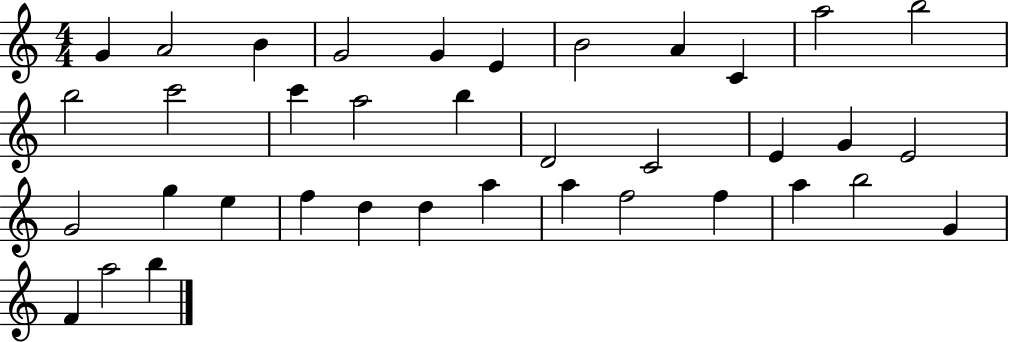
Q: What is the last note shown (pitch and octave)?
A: B5